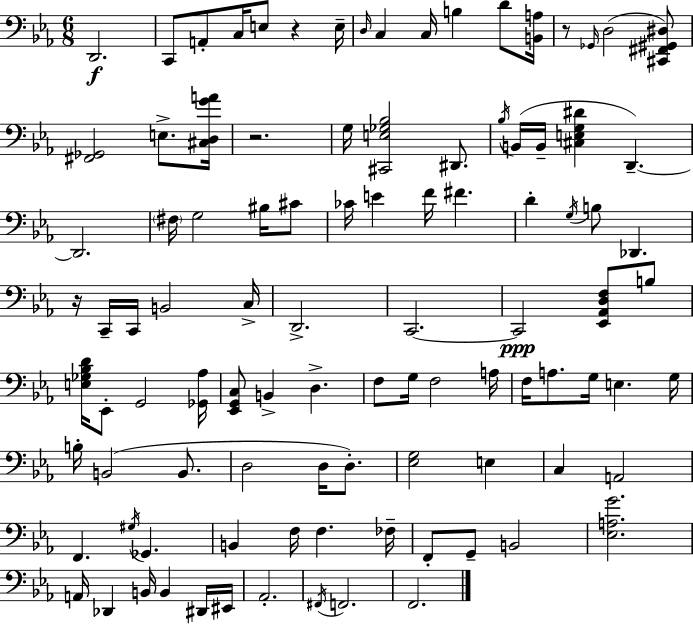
{
  \clef bass
  \numericTimeSignature
  \time 6/8
  \key ees \major
  d,2.\f | c,8 a,8-. c16 e8 r4 e16-- | \grace { d16 } c4 c16 b4 d'8 <b, a>16 | r8 \grace { ges,16 }( d2 <cis, fis, gis, dis>8) | \break <fis, ges,>2 e8.-> <cis d g' a'>16 | r2. | g16 <cis, e ges bes>2 dis,8. | \acciaccatura { bes16 }( b,16 b,16-- <cis e g dis'>4 d,4.--~) | \break d,2. | \parenthesize fis16 g2 bis16 cis'8 | ces'16 e'4 f'16 fis'4. | d'4-. \acciaccatura { g16 } b8 des,4. | \break r16 c,16-- c,16 b,2 c16-> | d,2.-> | c,2.~ | c,2\ppp <ees, aes, d f>8 b8 | \break <e ges bes d'>16 ees,8-. g,2 <ges, aes>16 | <ees, g, c>8 b,4-> d4.-> | f8 g16 f2 a16 | f16 a8. g16 e4. g16 | \break b16-. b,2( b,8. | d2 d16 d8.-.) | <ees g>2 e4 | c4 a,2 | \break f,4. \acciaccatura { gis16 } ges,4. | b,4 f16 f4. fes16-- | f,8-. g,8-- b,2 | <ees a g'>2. | \break a,16 des,4 b,16 b,4 dis,16 eis,16 | aes,2.-. | \acciaccatura { fis,16 } f,2. | f,2. | \break \bar "|."
}